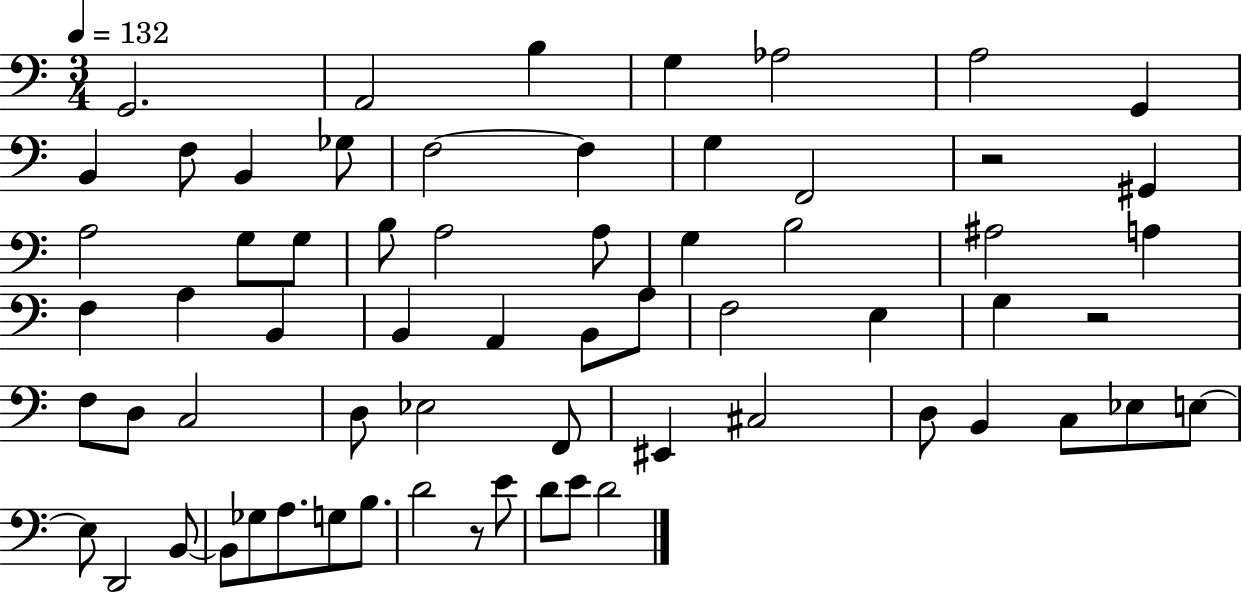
G2/h. A2/h B3/q G3/q Ab3/h A3/h G2/q B2/q F3/e B2/q Gb3/e F3/h F3/q G3/q F2/h R/h G#2/q A3/h G3/e G3/e B3/e A3/h A3/e G3/q B3/h A#3/h A3/q F3/q A3/q B2/q B2/q A2/q B2/e A3/e F3/h E3/q G3/q R/h F3/e D3/e C3/h D3/e Eb3/h F2/e E#2/q C#3/h D3/e B2/q C3/e Eb3/e E3/e E3/e D2/h B2/e B2/e Gb3/e A3/e. G3/e B3/e. D4/h R/e E4/e D4/e E4/e D4/h